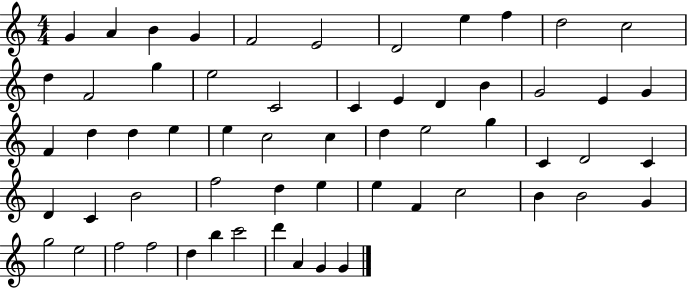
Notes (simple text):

G4/q A4/q B4/q G4/q F4/h E4/h D4/h E5/q F5/q D5/h C5/h D5/q F4/h G5/q E5/h C4/h C4/q E4/q D4/q B4/q G4/h E4/q G4/q F4/q D5/q D5/q E5/q E5/q C5/h C5/q D5/q E5/h G5/q C4/q D4/h C4/q D4/q C4/q B4/h F5/h D5/q E5/q E5/q F4/q C5/h B4/q B4/h G4/q G5/h E5/h F5/h F5/h D5/q B5/q C6/h D6/q A4/q G4/q G4/q